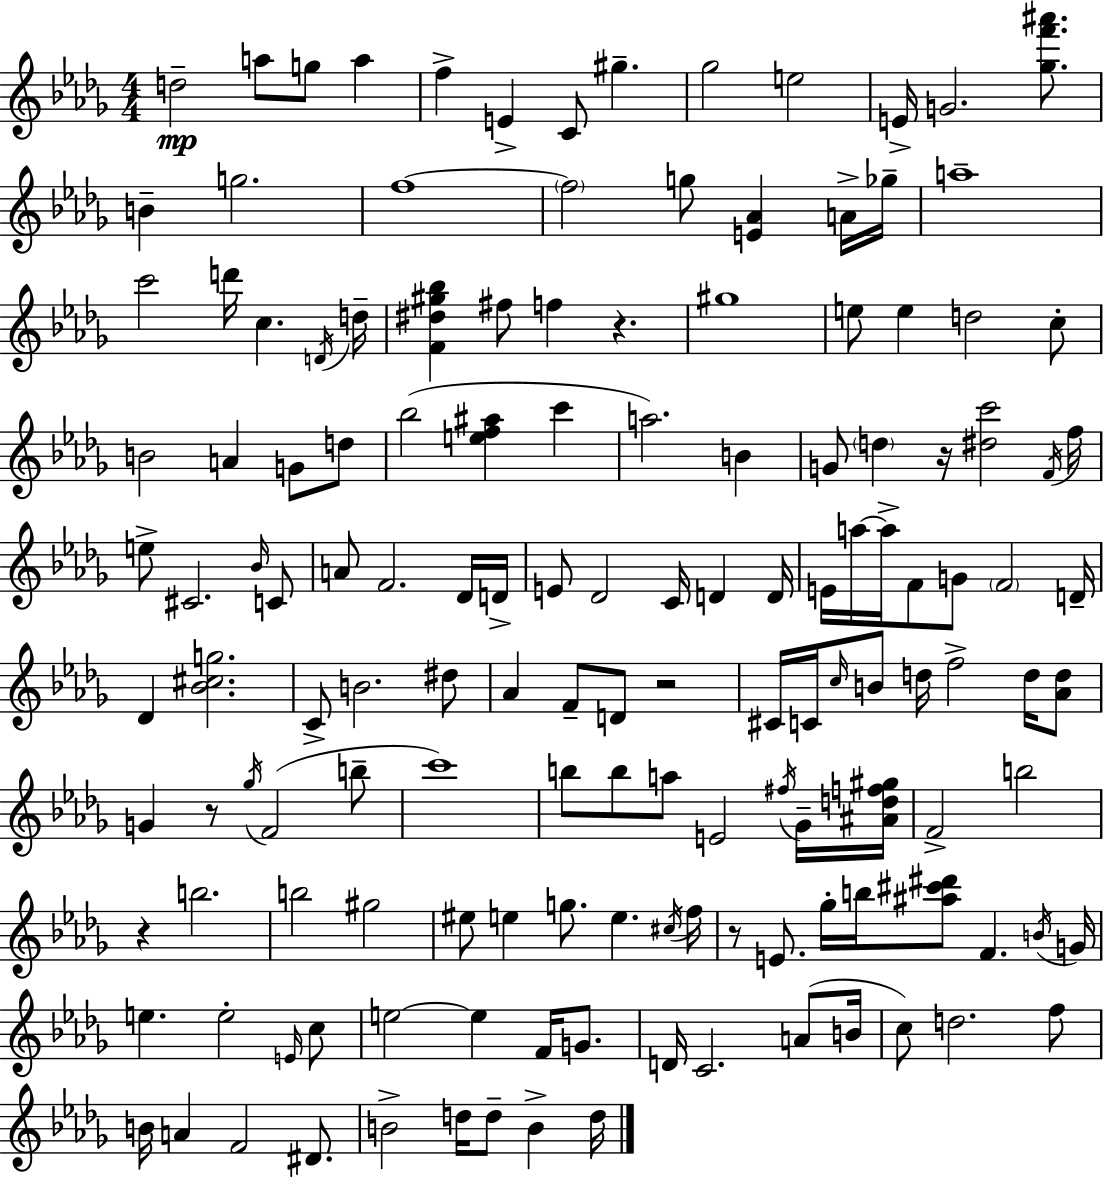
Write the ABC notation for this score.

X:1
T:
M:4/4
L:1/8
K:Bbm
!mp!!tenuto!=d4 =a =g =a2 | !accent!f2 !accent!=E2 C !tenuto!^g3 | g4 =e4 | !accent!=E/2 =G6 [_gf'^a']3/2 |
!tenuto!=B2 =g6 | f8- | f4 =g [=EA]2 !accent!=A/2 !tenuto!_g/2 | !tenuto!=a8 |
c'4 =d'/2 c3 {/=D/2} !tenuto!=d/2 | [F^d^gb]2 ^f =f2 z3 | ^g8 | =e =e2 =d4 .c |
=B4 =A2 =G =d | (b4 [=ef^a]2 c'2 | =a6) =B2 | =G =d2 z/2 [^dc']4 {/F/2} f/2 |
!accent!=e ^C6 {B/2} =C | =A F6 D/2 !accent!=D/2 | =E D4 C/2 =D2 =D/2 | =E/2 =a/2- !accent!=a/2 F =G F4 !tenuto!=D/2 |
D2 [B^c=g]6 | !accent!C =B6 ^d | A2 !tenuto!F =D z4 | ^C/2 =C/2 {=c/2} =B =d/2 !accent!f4 =d/2 [A=d] |
=G2 z {/_g/2} (F4 !tenuto!=b | c'8) | =b =b =a =E4 {/^f/2} !tenuto!G/2 [^A=d=f^g]/2 | !accent!F4 =b4 |
z2 =b6 | =b4 ^g4 | ^e =e2 =g3/2 =e3 {/^c/2} f/2 | z =E3/2 .g/2 =b/2 [^a^c'^d'] F3 {/=B/2} =G/2 |
=e3 .=e4 {=E/2} c | =e4- =e2 F/2 =G3/2 | =D/2 C6 (=A =B/2 | c) =d6 f |
=B/2 =A2 F4 ^D3/2 | !accent!=B4 =d/2 !tenuto!=d !accent!=B2 =d/2 |]